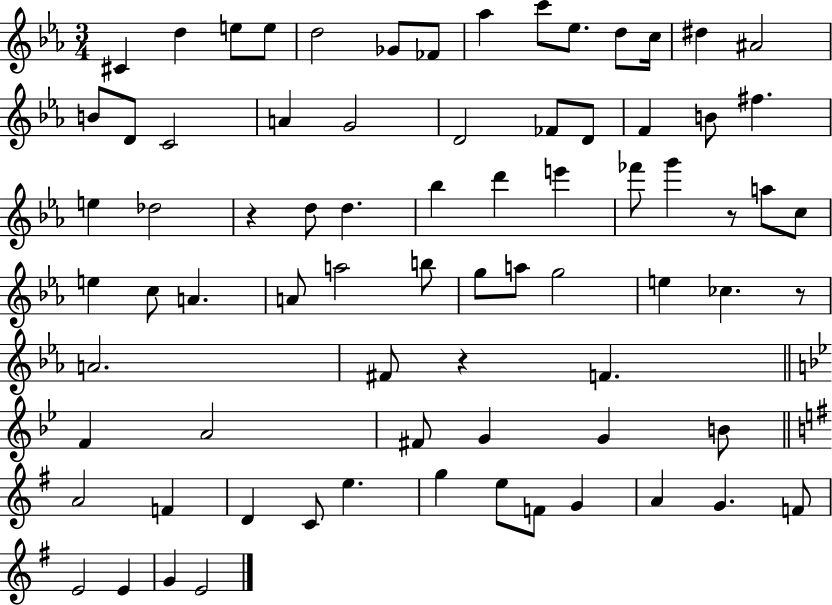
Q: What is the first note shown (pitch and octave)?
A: C#4